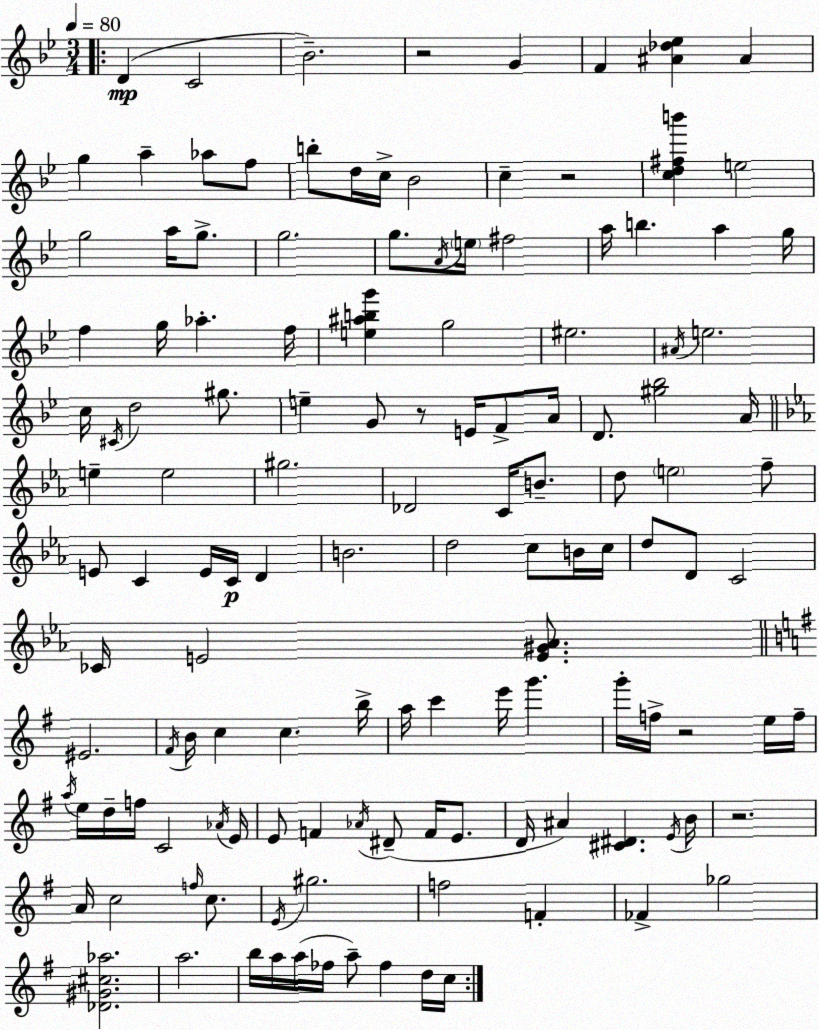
X:1
T:
M:3/4
L:1/8
Q:1/4=80
K:Bb
|: (!mp!D2 C4 | !tenuto!B6) | z4 G2 | F2 [^A_de]2 ^A2 |
g2 !tenuto!a2 _a f | .=b d/2 !accent!c/2 _B4 | !tenuto!c2 z4 | [cd^f=b']2 =e4 |
g4 a/2 !accent!g3/2 | g6 | g3/2 {/A/2} =e/2 ^f4 | a/2 =b3 a2 g/2 |
f2 g/2 ._a3 f/2 | [=e^a=bg']2 g4 | ^e6 | {/^A/2} =e6 |
c/2 {/^C/2} d4 ^g3/2 | !tenuto!=e2 G z =E/2 !accent!F A/2 | D3/2 [^gb]4 A/2 ||
K:Eb
!tenuto!=e2 =e4 | ^g6 | _D4 C/2 !tenuto!=B3/2 | d =e4 !tenuto!f |
=E C2 =E/2 !p!C/2 D2 | =B6 | d4 c =B/2 c/2 | d D C4 |
_C/2 =E4 [=E^GA]3/2 ||
K:G
^E6 | {/F/2} B/2 c2 c3 !accent!b/2 | a/2 c'2 e'/2 g'3 | .g'/2 !accent!=f/2 z4 e/2 !tenuto!=f/2 |
{/a/2} e/2 !tenuto!d/2 =f/2 C4 {/_A/2} E/2 | E =F2 {/_A/2} (!tenuto!^D =F/2 E3/2 | D/2 ^A2) [^C^D]3 {/E/2} B/2 | z6 |
A/2 c4 {=f/2} c3/2 | {/E/2} ^g6 | =f4 .=F2 | !accent!_F2 _g4 |
[_D^G^c_a]6 | a6 | b/2 a/2 (a/2 _f/2 !tenuto!a) _f2 d/2 c/2 :|